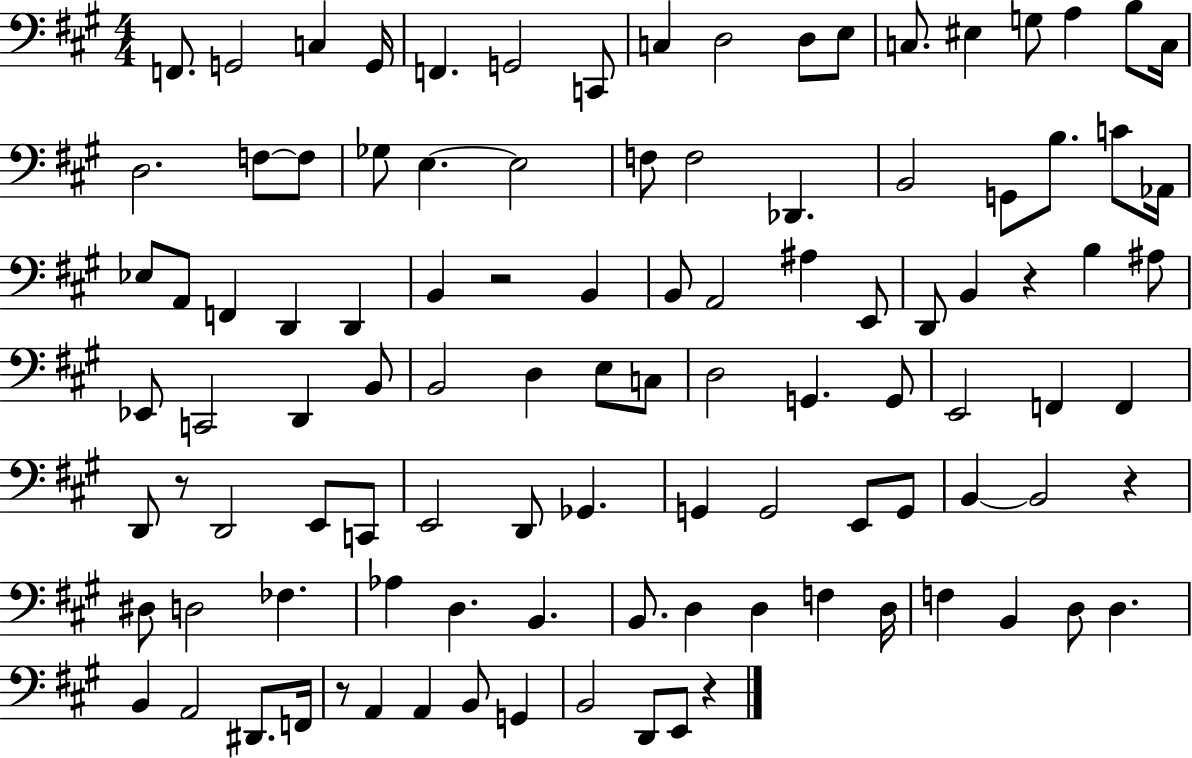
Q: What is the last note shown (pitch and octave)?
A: E2